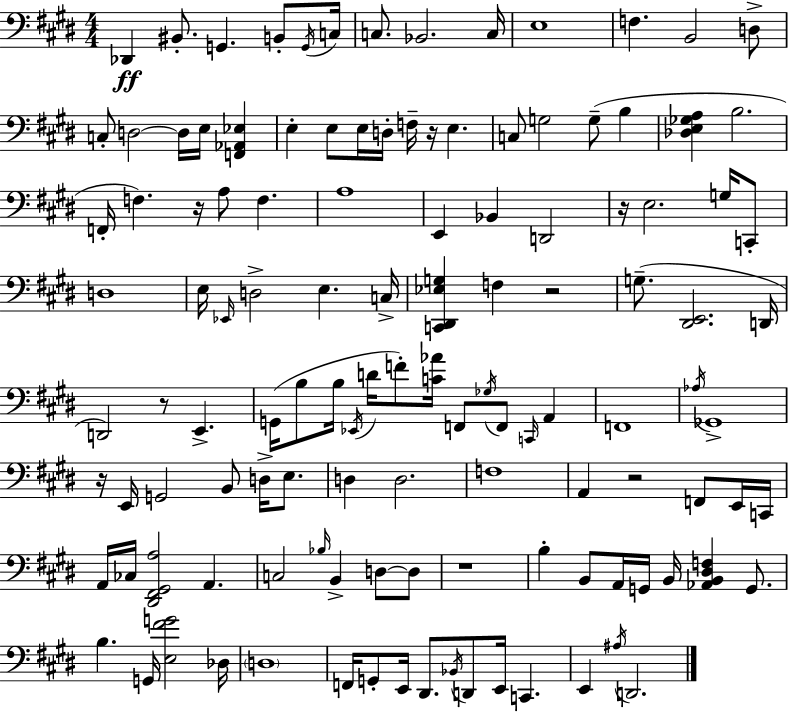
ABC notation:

X:1
T:
M:4/4
L:1/8
K:E clef=bass
!ff!_D,,2 .^B,,3/2 =G,,3 .=B,, {/=G,,/2} =C,/2 | =C,3/2 _B,,6 =C,/2 | E,8 | =F,3 B,,4 !accent!=D, |
.=C, =D,4- =D,/2 E,/2 [=F,,_A,,_E,]2 | .E,2 E, E,/2 .=D,/2 !tenuto!=F,/2 z/2 E,3 | =C, =G,4 (!tenuto!=G, B,2 | [_D,E,_G,A,]2 B,6 |
.=F,,/2 =F,3) z/2 A, =F,3 | A,8 | E,,2 _B,,2 =D,,4 | z/2 E,6 =G,/2 .=C,, |
=D,8 | E,/2 {_E,,/2} !accent!=D,4 =E,3 !accent!=C,/2 | [=C,,D,,_E,=G,]2 =F,2 z4 | (!tenuto!=G,3/2 [D,,E,,]6 =D,,/2 |
=D,,4) z !accent!E,,3 | (=G,,/2 B, B,/2 {/_E,,/2} =D/2 .=F) [=C_A]/2 =F,, {/_G,/2} =F,, {=C,,/2} =A,,2 | =F,,8 | {/_A,/2} !accent!_G,,8 |
z/2 E,,/2 =G,,4 B,, !accent!=D,/2 E,3/2 | =D,2 =D,6 | =F,8 | A,,2 z4 =F,, E,,/2 =C,,/2 |
A,,/2 _C,/2 [D,,F,,G,,A,]4 A,,3 | =C,4 {_B,/2} !accent!=B,,2 =D,- =D, | z8 | .B,2 B,, A,,/2 =G,,/2 B,,/2 [_A,,B,,D,=F,]2 =G,,3/2 |
B,3 =G,,/2 [E,F=G]4 _D,/2 | =D,8 | =F,,/2 .=G,, E,,/2 D,,3/2 {/_B,,/2} =D,, E,,/2 =C,,3 | E,,2 {/^A,/2} =D,,6 |]